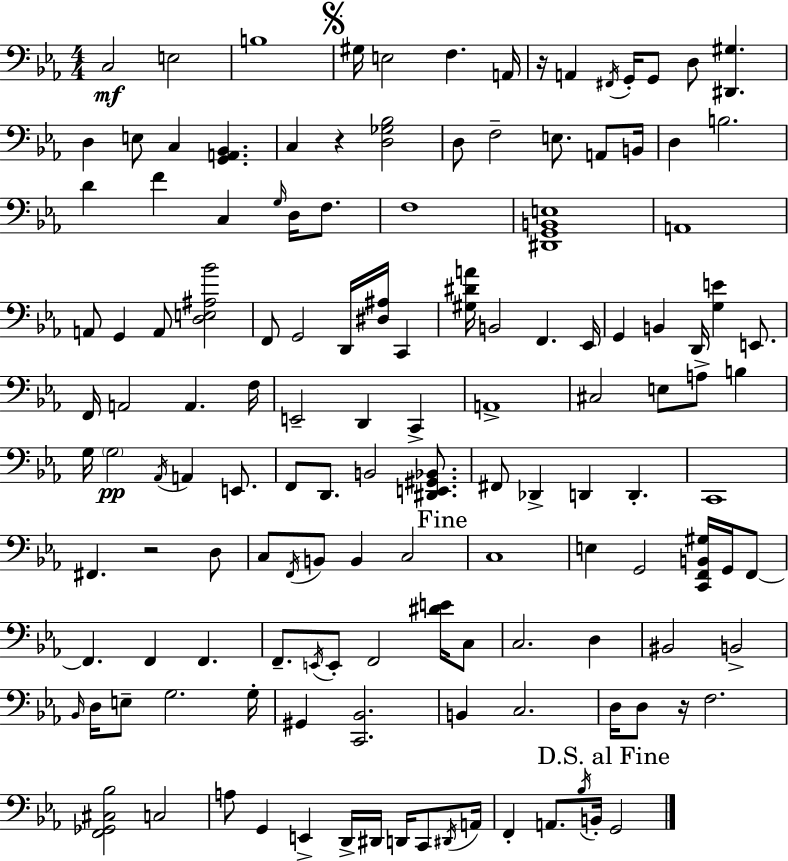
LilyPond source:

{
  \clef bass
  \numericTimeSignature
  \time 4/4
  \key c \minor
  c2\mf e2 | b1 | \mark \markup { \musicglyph "scripts.segno" } gis16 e2 f4. a,16 | r16 a,4 \acciaccatura { fis,16 } g,16-. g,8 d8 <dis, gis>4. | \break d4 e8 c4 <g, a, bes,>4. | c4 r4 <d ges bes>2 | d8 f2-- e8. a,8 b,16 | d4 b2. | \break d'4 f'4 c4 \grace { g16 } d16 f8. | f1 | <dis, g, b, e>1 | a,1 | \break a,8 g,4 a,8 <d e ais bes'>2 | f,8 g,2 d,16 <dis ais>16 c,4 | <gis dis' a'>16 b,2 f,4. ees,16 | g,4 b,4 d,16 <g e'>4 e,8. | \break f,16 a,2 a,4. f16 | e,2-- d,4 c,4-> | a,1-> | cis2 e8 a8-> b4 | \break g16 \parenthesize g2\pp \acciaccatura { aes,16 } a,4 e,8. | f,8 d,8. b,2 <dis, e, gis, bes,>8. | fis,8 des,4-> d,4 d,4.-. | c,1 | \break fis,4. r2 d8 | c8 \acciaccatura { f,16 } b,8 b,4 c2 | \once \override Score.RehearsalMark.break-visibility = #begin-of-line-invisible \once \override Score.RehearsalMark.self-alignment-X = #RIGHT \mark "Fine" c1 | e4 g,2 <c, f, b, gis>16 g,16 f,8~ | \break f,4. f,4 f,4. | f,8.-- \acciaccatura { e,16 } e,8-. f,2 <dis' e'>16 c8 | c2. d4 | bis,2 b,2-> | \break \grace { bes,16 } d16 e8-- g2. g16-. | gis,4 <c, bes,>2. | b,4 c2. | d16 d8 r16 f2. | \break <f, ges, cis bes>2 c2 | a8 g,4 e,4-> d,16-> dis,16 d,16 c,8 \acciaccatura { dis,16 } a,16 | f,4-. a,8. \acciaccatura { bes16 } b,16-. g,2 | \once \override Score.RehearsalMark.break-visibility = #begin-of-line-invisible \once \override Score.RehearsalMark.self-alignment-X = #RIGHT \mark "D.S. al Fine" \bar "|."
}